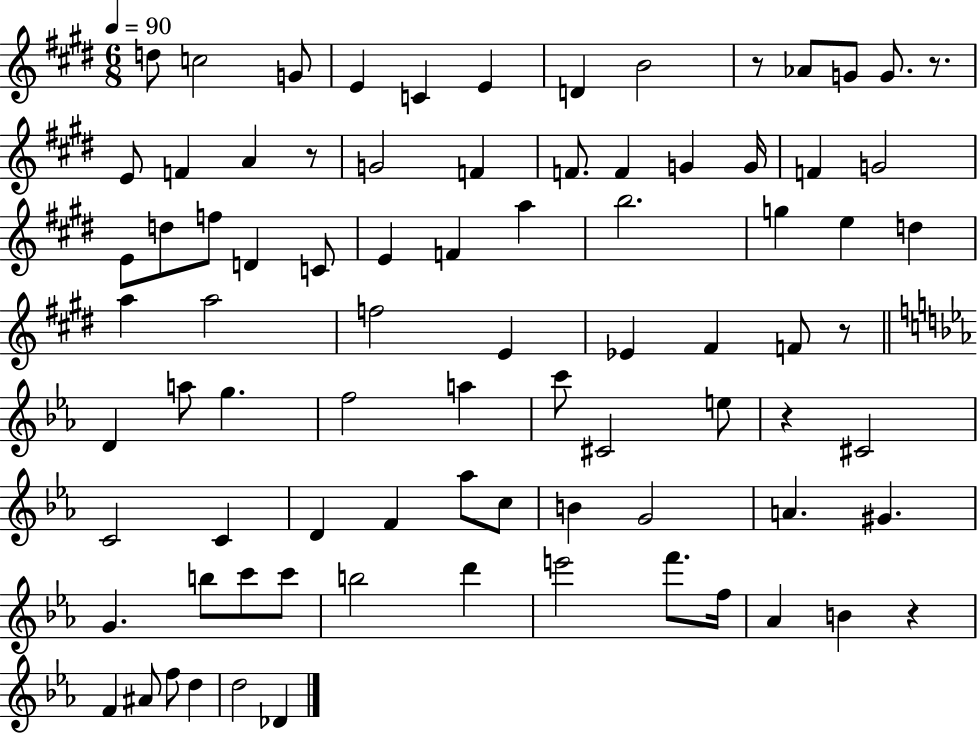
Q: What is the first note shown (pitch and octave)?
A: D5